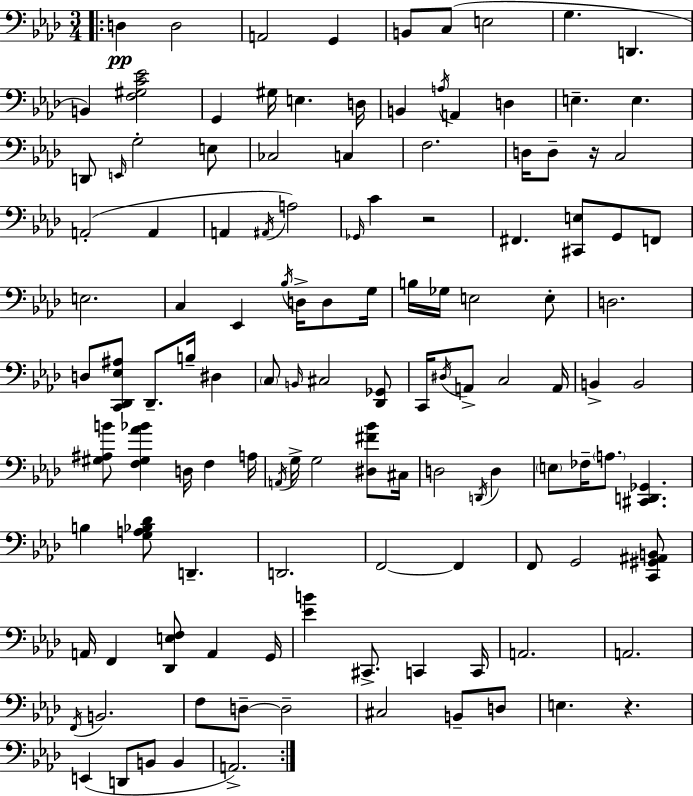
X:1
T:
M:3/4
L:1/8
K:Ab clef=bass
|: !pp!=D,2 =D,4 | =A,,4 G,,2 | =B,, (C, =E,4 | G,3 =D,,3 |
=B,,2) [F,^G,CE]4 | G,,2 ^G,/2 =E,3 =D,/2 | =B,,2 {/=A,/2} =A,,2 =D,2 | !tenuto!=E,3 =E,3 |
=D,, {=E,,/2} .G,4 =E, | _C,4 =C,2 | F,6 | =D,/2 !tenuto!=D, z/2 C,4 |
(.=A,,4 =A,,2 | =A,,2 {/^A,,/2} =A,4) | {_G,,/2} C2 z4 | ^F,,3 [^C,,=E,] G,, =F,, |
=E,6 | C,2 E,,2 {/B,/2} !accent!=D,/2 =D, G,/2 | =B,/2 _G,/2 =E,4 .=E, | =D,6 |
=D, [C,,_D,,E,^A,] !tenuto!_D,,3/2 !tenuto!=B,/2 ^D,2 | C, {=B,,/2} ^C,4 [D,,_G,,] | C,,/2 {/^D,/2} !accent!=A,, C,4 =A,,/2 | !accent!=B,,2 =B,,4 |
[^G,^A,=B] [F,^G,_A_B]2 =D,/2 F,2 =A,/2 | {/=A,,/2} !accent!G,/2 G,4 [^D,^FB] ^C,/2 | =D,4 {/=D,,/2} =D,2 | =E, !tenuto!_F,/2 =A,3/2 [^C,,=D,,_G,,]3 |
=B,2 [G,=A,_B,D] !tenuto!=D,,3 | =D,,6 | F,,4- F,,2 | F,, G,,4 [C,,^G,,^A,,=B,,] |
=A,,/2 F,,2 [D,,=E,F,] =A,,2 G,,/2 | [E=B]2 !accent!^C,,3/2 =C,,2 =C,,/2 | =A,,6 | =A,,6 |
{/F,,/2} =B,,6 | F, !tenuto!=D,- !tenuto!=D,4 | ^C,4 !tenuto!=B,, =D, | =E,3 z3 |
(=E,,2 =D,, =B,, =B,,2 | !accent!=A,,6) :|